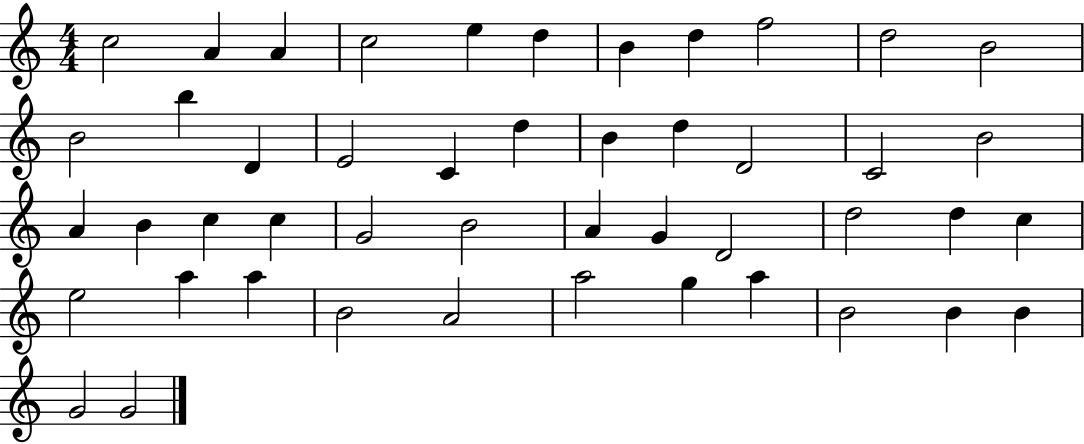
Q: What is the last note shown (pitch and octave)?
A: G4